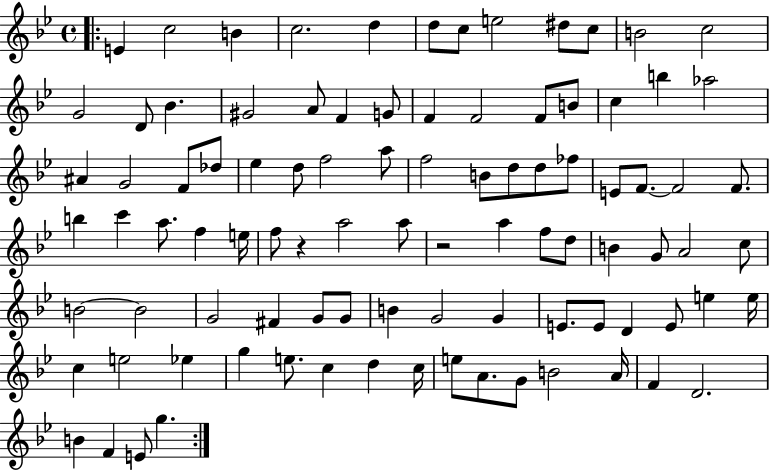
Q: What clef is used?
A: treble